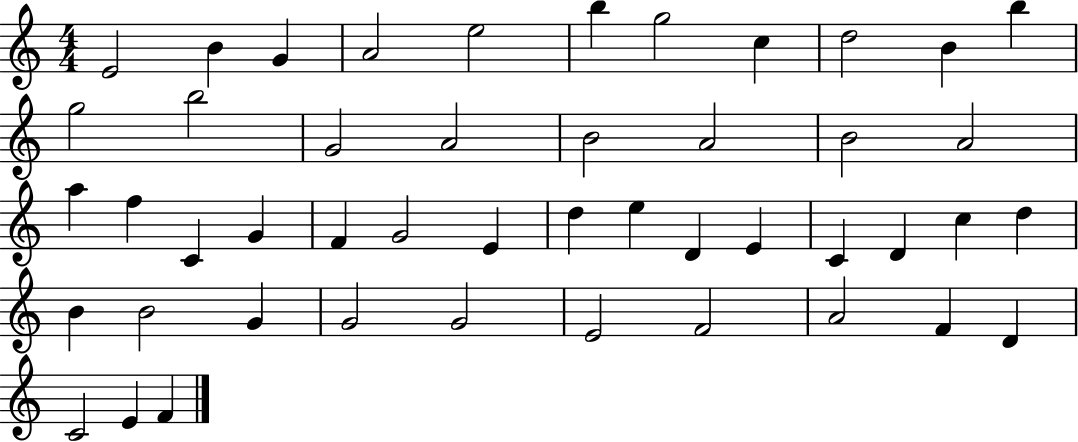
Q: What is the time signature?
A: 4/4